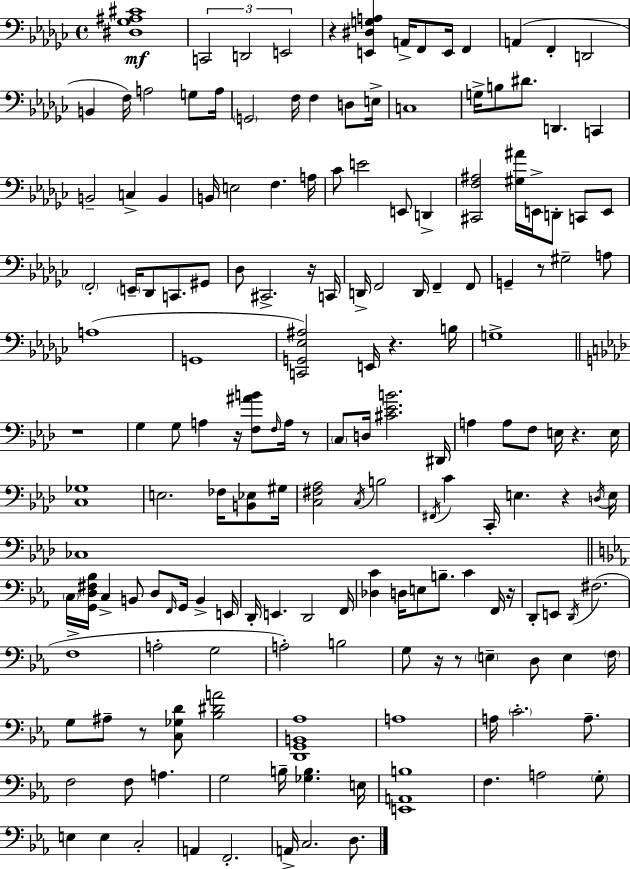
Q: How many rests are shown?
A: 13